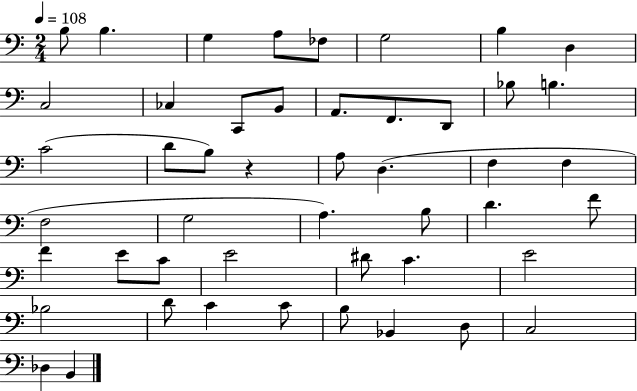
{
  \clef bass
  \numericTimeSignature
  \time 2/4
  \key c \major
  \tempo 4 = 108
  b8 b4. | g4 a8 fes8 | g2 | b4 d4 | \break c2 | ces4 c,8 b,8 | a,8. f,8. d,8 | bes8 b4. | \break c'2( | d'8 b8) r4 | a8 d4.( | f4 f4 | \break f2 | g2 | a4.) b8 | d'4. f'8 | \break f'4 e'8 c'8 | e'2 | dis'8 c'4. | e'2 | \break bes2 | d'8 c'4 c'8 | b8 bes,4 d8 | c2 | \break des4 b,4 | \bar "|."
}